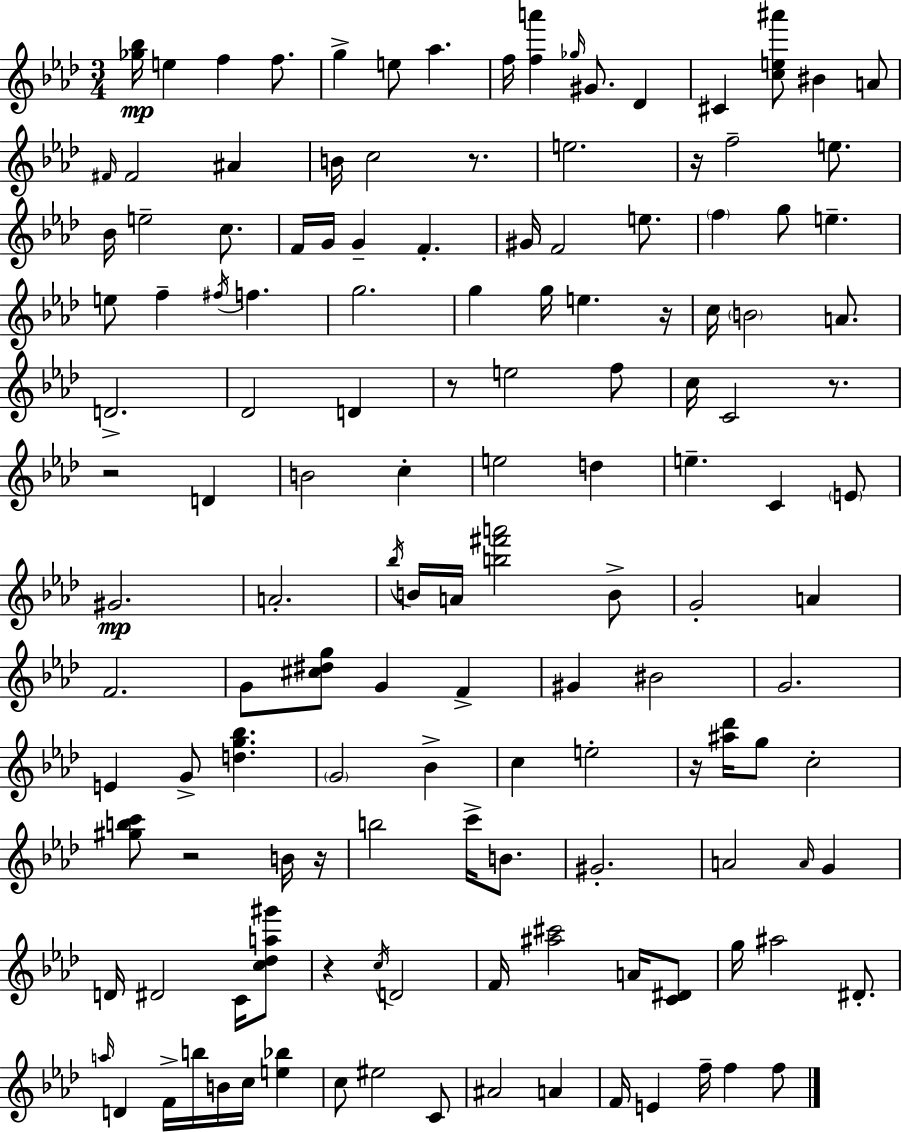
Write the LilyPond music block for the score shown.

{
  \clef treble
  \numericTimeSignature
  \time 3/4
  \key f \minor
  <ges'' bes''>16\mp e''4 f''4 f''8. | g''4-> e''8 aes''4. | f''16 <f'' a'''>4 \grace { ges''16 } gis'8. des'4 | cis'4 <c'' e'' ais'''>8 bis'4 a'8 | \break \grace { fis'16 } fis'2 ais'4 | b'16 c''2 r8. | e''2. | r16 f''2-- e''8. | \break bes'16 e''2-- c''8. | f'16 g'16 g'4-- f'4.-. | gis'16 f'2 e''8. | \parenthesize f''4 g''8 e''4.-- | \break e''8 f''4-- \acciaccatura { fis''16 } f''4. | g''2. | g''4 g''16 e''4. r16 | c''16 \parenthesize b'2 a'8. | \break d'2.-> | des'2 d'4 | r8 e''2 f''8 | c''16 c'2 r8. | \break r2 d'4 | b'2 c''4-. | e''2 d''4 | e''4.-- c'4 \parenthesize e'8 | \break gis'2.\mp | a'2.-. | \acciaccatura { bes''16 } b'16 a'16 <b'' fis''' a'''>2 b'8-> | g'2-. a'4 | \break f'2. | g'8 <cis'' dis'' g''>8 g'4 f'4-> | gis'4 bis'2 | g'2. | \break e'4 g'8-> <d'' g'' bes''>4. | \parenthesize g'2 bes'4-> | c''4 e''2-. | r16 <ais'' des'''>16 g''8 c''2-. | \break <gis'' b'' c'''>8 r2 b'16 r16 | b''2 c'''16-> b'8. | gis'2.-. | a'2 \grace { a'16 } g'4 | \break d'16 dis'2 c'16 <c'' des'' a'' gis'''>8 | r4 \acciaccatura { c''16 } d'2 | f'16 <ais'' cis'''>2 a'16 <c' dis'>8 | g''16 ais''2 dis'8.-. | \break \grace { a''16 } d'4 f'16-> b''16 b'16 c''16 <e'' bes''>4 | c''8 eis''2 c'8 | ais'2 a'4 | f'16 e'4 f''16-- f''4 f''8 | \break \bar "|."
}